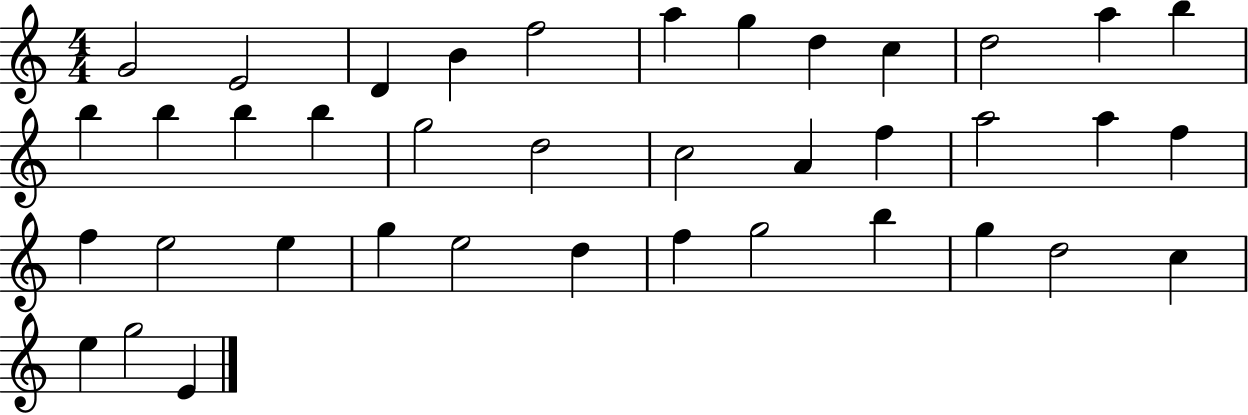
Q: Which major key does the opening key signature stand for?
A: C major